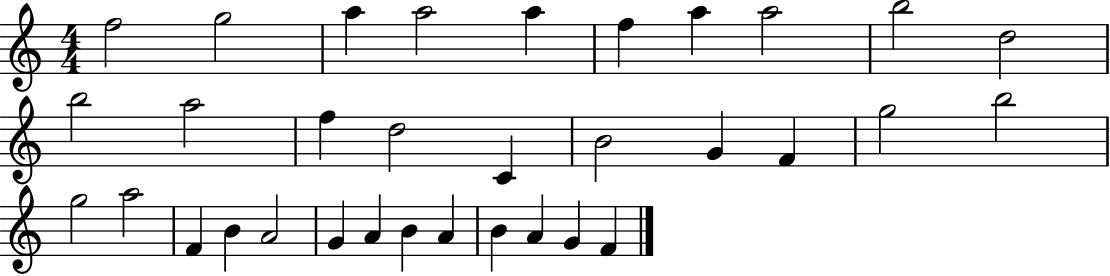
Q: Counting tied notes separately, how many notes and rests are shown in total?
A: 33